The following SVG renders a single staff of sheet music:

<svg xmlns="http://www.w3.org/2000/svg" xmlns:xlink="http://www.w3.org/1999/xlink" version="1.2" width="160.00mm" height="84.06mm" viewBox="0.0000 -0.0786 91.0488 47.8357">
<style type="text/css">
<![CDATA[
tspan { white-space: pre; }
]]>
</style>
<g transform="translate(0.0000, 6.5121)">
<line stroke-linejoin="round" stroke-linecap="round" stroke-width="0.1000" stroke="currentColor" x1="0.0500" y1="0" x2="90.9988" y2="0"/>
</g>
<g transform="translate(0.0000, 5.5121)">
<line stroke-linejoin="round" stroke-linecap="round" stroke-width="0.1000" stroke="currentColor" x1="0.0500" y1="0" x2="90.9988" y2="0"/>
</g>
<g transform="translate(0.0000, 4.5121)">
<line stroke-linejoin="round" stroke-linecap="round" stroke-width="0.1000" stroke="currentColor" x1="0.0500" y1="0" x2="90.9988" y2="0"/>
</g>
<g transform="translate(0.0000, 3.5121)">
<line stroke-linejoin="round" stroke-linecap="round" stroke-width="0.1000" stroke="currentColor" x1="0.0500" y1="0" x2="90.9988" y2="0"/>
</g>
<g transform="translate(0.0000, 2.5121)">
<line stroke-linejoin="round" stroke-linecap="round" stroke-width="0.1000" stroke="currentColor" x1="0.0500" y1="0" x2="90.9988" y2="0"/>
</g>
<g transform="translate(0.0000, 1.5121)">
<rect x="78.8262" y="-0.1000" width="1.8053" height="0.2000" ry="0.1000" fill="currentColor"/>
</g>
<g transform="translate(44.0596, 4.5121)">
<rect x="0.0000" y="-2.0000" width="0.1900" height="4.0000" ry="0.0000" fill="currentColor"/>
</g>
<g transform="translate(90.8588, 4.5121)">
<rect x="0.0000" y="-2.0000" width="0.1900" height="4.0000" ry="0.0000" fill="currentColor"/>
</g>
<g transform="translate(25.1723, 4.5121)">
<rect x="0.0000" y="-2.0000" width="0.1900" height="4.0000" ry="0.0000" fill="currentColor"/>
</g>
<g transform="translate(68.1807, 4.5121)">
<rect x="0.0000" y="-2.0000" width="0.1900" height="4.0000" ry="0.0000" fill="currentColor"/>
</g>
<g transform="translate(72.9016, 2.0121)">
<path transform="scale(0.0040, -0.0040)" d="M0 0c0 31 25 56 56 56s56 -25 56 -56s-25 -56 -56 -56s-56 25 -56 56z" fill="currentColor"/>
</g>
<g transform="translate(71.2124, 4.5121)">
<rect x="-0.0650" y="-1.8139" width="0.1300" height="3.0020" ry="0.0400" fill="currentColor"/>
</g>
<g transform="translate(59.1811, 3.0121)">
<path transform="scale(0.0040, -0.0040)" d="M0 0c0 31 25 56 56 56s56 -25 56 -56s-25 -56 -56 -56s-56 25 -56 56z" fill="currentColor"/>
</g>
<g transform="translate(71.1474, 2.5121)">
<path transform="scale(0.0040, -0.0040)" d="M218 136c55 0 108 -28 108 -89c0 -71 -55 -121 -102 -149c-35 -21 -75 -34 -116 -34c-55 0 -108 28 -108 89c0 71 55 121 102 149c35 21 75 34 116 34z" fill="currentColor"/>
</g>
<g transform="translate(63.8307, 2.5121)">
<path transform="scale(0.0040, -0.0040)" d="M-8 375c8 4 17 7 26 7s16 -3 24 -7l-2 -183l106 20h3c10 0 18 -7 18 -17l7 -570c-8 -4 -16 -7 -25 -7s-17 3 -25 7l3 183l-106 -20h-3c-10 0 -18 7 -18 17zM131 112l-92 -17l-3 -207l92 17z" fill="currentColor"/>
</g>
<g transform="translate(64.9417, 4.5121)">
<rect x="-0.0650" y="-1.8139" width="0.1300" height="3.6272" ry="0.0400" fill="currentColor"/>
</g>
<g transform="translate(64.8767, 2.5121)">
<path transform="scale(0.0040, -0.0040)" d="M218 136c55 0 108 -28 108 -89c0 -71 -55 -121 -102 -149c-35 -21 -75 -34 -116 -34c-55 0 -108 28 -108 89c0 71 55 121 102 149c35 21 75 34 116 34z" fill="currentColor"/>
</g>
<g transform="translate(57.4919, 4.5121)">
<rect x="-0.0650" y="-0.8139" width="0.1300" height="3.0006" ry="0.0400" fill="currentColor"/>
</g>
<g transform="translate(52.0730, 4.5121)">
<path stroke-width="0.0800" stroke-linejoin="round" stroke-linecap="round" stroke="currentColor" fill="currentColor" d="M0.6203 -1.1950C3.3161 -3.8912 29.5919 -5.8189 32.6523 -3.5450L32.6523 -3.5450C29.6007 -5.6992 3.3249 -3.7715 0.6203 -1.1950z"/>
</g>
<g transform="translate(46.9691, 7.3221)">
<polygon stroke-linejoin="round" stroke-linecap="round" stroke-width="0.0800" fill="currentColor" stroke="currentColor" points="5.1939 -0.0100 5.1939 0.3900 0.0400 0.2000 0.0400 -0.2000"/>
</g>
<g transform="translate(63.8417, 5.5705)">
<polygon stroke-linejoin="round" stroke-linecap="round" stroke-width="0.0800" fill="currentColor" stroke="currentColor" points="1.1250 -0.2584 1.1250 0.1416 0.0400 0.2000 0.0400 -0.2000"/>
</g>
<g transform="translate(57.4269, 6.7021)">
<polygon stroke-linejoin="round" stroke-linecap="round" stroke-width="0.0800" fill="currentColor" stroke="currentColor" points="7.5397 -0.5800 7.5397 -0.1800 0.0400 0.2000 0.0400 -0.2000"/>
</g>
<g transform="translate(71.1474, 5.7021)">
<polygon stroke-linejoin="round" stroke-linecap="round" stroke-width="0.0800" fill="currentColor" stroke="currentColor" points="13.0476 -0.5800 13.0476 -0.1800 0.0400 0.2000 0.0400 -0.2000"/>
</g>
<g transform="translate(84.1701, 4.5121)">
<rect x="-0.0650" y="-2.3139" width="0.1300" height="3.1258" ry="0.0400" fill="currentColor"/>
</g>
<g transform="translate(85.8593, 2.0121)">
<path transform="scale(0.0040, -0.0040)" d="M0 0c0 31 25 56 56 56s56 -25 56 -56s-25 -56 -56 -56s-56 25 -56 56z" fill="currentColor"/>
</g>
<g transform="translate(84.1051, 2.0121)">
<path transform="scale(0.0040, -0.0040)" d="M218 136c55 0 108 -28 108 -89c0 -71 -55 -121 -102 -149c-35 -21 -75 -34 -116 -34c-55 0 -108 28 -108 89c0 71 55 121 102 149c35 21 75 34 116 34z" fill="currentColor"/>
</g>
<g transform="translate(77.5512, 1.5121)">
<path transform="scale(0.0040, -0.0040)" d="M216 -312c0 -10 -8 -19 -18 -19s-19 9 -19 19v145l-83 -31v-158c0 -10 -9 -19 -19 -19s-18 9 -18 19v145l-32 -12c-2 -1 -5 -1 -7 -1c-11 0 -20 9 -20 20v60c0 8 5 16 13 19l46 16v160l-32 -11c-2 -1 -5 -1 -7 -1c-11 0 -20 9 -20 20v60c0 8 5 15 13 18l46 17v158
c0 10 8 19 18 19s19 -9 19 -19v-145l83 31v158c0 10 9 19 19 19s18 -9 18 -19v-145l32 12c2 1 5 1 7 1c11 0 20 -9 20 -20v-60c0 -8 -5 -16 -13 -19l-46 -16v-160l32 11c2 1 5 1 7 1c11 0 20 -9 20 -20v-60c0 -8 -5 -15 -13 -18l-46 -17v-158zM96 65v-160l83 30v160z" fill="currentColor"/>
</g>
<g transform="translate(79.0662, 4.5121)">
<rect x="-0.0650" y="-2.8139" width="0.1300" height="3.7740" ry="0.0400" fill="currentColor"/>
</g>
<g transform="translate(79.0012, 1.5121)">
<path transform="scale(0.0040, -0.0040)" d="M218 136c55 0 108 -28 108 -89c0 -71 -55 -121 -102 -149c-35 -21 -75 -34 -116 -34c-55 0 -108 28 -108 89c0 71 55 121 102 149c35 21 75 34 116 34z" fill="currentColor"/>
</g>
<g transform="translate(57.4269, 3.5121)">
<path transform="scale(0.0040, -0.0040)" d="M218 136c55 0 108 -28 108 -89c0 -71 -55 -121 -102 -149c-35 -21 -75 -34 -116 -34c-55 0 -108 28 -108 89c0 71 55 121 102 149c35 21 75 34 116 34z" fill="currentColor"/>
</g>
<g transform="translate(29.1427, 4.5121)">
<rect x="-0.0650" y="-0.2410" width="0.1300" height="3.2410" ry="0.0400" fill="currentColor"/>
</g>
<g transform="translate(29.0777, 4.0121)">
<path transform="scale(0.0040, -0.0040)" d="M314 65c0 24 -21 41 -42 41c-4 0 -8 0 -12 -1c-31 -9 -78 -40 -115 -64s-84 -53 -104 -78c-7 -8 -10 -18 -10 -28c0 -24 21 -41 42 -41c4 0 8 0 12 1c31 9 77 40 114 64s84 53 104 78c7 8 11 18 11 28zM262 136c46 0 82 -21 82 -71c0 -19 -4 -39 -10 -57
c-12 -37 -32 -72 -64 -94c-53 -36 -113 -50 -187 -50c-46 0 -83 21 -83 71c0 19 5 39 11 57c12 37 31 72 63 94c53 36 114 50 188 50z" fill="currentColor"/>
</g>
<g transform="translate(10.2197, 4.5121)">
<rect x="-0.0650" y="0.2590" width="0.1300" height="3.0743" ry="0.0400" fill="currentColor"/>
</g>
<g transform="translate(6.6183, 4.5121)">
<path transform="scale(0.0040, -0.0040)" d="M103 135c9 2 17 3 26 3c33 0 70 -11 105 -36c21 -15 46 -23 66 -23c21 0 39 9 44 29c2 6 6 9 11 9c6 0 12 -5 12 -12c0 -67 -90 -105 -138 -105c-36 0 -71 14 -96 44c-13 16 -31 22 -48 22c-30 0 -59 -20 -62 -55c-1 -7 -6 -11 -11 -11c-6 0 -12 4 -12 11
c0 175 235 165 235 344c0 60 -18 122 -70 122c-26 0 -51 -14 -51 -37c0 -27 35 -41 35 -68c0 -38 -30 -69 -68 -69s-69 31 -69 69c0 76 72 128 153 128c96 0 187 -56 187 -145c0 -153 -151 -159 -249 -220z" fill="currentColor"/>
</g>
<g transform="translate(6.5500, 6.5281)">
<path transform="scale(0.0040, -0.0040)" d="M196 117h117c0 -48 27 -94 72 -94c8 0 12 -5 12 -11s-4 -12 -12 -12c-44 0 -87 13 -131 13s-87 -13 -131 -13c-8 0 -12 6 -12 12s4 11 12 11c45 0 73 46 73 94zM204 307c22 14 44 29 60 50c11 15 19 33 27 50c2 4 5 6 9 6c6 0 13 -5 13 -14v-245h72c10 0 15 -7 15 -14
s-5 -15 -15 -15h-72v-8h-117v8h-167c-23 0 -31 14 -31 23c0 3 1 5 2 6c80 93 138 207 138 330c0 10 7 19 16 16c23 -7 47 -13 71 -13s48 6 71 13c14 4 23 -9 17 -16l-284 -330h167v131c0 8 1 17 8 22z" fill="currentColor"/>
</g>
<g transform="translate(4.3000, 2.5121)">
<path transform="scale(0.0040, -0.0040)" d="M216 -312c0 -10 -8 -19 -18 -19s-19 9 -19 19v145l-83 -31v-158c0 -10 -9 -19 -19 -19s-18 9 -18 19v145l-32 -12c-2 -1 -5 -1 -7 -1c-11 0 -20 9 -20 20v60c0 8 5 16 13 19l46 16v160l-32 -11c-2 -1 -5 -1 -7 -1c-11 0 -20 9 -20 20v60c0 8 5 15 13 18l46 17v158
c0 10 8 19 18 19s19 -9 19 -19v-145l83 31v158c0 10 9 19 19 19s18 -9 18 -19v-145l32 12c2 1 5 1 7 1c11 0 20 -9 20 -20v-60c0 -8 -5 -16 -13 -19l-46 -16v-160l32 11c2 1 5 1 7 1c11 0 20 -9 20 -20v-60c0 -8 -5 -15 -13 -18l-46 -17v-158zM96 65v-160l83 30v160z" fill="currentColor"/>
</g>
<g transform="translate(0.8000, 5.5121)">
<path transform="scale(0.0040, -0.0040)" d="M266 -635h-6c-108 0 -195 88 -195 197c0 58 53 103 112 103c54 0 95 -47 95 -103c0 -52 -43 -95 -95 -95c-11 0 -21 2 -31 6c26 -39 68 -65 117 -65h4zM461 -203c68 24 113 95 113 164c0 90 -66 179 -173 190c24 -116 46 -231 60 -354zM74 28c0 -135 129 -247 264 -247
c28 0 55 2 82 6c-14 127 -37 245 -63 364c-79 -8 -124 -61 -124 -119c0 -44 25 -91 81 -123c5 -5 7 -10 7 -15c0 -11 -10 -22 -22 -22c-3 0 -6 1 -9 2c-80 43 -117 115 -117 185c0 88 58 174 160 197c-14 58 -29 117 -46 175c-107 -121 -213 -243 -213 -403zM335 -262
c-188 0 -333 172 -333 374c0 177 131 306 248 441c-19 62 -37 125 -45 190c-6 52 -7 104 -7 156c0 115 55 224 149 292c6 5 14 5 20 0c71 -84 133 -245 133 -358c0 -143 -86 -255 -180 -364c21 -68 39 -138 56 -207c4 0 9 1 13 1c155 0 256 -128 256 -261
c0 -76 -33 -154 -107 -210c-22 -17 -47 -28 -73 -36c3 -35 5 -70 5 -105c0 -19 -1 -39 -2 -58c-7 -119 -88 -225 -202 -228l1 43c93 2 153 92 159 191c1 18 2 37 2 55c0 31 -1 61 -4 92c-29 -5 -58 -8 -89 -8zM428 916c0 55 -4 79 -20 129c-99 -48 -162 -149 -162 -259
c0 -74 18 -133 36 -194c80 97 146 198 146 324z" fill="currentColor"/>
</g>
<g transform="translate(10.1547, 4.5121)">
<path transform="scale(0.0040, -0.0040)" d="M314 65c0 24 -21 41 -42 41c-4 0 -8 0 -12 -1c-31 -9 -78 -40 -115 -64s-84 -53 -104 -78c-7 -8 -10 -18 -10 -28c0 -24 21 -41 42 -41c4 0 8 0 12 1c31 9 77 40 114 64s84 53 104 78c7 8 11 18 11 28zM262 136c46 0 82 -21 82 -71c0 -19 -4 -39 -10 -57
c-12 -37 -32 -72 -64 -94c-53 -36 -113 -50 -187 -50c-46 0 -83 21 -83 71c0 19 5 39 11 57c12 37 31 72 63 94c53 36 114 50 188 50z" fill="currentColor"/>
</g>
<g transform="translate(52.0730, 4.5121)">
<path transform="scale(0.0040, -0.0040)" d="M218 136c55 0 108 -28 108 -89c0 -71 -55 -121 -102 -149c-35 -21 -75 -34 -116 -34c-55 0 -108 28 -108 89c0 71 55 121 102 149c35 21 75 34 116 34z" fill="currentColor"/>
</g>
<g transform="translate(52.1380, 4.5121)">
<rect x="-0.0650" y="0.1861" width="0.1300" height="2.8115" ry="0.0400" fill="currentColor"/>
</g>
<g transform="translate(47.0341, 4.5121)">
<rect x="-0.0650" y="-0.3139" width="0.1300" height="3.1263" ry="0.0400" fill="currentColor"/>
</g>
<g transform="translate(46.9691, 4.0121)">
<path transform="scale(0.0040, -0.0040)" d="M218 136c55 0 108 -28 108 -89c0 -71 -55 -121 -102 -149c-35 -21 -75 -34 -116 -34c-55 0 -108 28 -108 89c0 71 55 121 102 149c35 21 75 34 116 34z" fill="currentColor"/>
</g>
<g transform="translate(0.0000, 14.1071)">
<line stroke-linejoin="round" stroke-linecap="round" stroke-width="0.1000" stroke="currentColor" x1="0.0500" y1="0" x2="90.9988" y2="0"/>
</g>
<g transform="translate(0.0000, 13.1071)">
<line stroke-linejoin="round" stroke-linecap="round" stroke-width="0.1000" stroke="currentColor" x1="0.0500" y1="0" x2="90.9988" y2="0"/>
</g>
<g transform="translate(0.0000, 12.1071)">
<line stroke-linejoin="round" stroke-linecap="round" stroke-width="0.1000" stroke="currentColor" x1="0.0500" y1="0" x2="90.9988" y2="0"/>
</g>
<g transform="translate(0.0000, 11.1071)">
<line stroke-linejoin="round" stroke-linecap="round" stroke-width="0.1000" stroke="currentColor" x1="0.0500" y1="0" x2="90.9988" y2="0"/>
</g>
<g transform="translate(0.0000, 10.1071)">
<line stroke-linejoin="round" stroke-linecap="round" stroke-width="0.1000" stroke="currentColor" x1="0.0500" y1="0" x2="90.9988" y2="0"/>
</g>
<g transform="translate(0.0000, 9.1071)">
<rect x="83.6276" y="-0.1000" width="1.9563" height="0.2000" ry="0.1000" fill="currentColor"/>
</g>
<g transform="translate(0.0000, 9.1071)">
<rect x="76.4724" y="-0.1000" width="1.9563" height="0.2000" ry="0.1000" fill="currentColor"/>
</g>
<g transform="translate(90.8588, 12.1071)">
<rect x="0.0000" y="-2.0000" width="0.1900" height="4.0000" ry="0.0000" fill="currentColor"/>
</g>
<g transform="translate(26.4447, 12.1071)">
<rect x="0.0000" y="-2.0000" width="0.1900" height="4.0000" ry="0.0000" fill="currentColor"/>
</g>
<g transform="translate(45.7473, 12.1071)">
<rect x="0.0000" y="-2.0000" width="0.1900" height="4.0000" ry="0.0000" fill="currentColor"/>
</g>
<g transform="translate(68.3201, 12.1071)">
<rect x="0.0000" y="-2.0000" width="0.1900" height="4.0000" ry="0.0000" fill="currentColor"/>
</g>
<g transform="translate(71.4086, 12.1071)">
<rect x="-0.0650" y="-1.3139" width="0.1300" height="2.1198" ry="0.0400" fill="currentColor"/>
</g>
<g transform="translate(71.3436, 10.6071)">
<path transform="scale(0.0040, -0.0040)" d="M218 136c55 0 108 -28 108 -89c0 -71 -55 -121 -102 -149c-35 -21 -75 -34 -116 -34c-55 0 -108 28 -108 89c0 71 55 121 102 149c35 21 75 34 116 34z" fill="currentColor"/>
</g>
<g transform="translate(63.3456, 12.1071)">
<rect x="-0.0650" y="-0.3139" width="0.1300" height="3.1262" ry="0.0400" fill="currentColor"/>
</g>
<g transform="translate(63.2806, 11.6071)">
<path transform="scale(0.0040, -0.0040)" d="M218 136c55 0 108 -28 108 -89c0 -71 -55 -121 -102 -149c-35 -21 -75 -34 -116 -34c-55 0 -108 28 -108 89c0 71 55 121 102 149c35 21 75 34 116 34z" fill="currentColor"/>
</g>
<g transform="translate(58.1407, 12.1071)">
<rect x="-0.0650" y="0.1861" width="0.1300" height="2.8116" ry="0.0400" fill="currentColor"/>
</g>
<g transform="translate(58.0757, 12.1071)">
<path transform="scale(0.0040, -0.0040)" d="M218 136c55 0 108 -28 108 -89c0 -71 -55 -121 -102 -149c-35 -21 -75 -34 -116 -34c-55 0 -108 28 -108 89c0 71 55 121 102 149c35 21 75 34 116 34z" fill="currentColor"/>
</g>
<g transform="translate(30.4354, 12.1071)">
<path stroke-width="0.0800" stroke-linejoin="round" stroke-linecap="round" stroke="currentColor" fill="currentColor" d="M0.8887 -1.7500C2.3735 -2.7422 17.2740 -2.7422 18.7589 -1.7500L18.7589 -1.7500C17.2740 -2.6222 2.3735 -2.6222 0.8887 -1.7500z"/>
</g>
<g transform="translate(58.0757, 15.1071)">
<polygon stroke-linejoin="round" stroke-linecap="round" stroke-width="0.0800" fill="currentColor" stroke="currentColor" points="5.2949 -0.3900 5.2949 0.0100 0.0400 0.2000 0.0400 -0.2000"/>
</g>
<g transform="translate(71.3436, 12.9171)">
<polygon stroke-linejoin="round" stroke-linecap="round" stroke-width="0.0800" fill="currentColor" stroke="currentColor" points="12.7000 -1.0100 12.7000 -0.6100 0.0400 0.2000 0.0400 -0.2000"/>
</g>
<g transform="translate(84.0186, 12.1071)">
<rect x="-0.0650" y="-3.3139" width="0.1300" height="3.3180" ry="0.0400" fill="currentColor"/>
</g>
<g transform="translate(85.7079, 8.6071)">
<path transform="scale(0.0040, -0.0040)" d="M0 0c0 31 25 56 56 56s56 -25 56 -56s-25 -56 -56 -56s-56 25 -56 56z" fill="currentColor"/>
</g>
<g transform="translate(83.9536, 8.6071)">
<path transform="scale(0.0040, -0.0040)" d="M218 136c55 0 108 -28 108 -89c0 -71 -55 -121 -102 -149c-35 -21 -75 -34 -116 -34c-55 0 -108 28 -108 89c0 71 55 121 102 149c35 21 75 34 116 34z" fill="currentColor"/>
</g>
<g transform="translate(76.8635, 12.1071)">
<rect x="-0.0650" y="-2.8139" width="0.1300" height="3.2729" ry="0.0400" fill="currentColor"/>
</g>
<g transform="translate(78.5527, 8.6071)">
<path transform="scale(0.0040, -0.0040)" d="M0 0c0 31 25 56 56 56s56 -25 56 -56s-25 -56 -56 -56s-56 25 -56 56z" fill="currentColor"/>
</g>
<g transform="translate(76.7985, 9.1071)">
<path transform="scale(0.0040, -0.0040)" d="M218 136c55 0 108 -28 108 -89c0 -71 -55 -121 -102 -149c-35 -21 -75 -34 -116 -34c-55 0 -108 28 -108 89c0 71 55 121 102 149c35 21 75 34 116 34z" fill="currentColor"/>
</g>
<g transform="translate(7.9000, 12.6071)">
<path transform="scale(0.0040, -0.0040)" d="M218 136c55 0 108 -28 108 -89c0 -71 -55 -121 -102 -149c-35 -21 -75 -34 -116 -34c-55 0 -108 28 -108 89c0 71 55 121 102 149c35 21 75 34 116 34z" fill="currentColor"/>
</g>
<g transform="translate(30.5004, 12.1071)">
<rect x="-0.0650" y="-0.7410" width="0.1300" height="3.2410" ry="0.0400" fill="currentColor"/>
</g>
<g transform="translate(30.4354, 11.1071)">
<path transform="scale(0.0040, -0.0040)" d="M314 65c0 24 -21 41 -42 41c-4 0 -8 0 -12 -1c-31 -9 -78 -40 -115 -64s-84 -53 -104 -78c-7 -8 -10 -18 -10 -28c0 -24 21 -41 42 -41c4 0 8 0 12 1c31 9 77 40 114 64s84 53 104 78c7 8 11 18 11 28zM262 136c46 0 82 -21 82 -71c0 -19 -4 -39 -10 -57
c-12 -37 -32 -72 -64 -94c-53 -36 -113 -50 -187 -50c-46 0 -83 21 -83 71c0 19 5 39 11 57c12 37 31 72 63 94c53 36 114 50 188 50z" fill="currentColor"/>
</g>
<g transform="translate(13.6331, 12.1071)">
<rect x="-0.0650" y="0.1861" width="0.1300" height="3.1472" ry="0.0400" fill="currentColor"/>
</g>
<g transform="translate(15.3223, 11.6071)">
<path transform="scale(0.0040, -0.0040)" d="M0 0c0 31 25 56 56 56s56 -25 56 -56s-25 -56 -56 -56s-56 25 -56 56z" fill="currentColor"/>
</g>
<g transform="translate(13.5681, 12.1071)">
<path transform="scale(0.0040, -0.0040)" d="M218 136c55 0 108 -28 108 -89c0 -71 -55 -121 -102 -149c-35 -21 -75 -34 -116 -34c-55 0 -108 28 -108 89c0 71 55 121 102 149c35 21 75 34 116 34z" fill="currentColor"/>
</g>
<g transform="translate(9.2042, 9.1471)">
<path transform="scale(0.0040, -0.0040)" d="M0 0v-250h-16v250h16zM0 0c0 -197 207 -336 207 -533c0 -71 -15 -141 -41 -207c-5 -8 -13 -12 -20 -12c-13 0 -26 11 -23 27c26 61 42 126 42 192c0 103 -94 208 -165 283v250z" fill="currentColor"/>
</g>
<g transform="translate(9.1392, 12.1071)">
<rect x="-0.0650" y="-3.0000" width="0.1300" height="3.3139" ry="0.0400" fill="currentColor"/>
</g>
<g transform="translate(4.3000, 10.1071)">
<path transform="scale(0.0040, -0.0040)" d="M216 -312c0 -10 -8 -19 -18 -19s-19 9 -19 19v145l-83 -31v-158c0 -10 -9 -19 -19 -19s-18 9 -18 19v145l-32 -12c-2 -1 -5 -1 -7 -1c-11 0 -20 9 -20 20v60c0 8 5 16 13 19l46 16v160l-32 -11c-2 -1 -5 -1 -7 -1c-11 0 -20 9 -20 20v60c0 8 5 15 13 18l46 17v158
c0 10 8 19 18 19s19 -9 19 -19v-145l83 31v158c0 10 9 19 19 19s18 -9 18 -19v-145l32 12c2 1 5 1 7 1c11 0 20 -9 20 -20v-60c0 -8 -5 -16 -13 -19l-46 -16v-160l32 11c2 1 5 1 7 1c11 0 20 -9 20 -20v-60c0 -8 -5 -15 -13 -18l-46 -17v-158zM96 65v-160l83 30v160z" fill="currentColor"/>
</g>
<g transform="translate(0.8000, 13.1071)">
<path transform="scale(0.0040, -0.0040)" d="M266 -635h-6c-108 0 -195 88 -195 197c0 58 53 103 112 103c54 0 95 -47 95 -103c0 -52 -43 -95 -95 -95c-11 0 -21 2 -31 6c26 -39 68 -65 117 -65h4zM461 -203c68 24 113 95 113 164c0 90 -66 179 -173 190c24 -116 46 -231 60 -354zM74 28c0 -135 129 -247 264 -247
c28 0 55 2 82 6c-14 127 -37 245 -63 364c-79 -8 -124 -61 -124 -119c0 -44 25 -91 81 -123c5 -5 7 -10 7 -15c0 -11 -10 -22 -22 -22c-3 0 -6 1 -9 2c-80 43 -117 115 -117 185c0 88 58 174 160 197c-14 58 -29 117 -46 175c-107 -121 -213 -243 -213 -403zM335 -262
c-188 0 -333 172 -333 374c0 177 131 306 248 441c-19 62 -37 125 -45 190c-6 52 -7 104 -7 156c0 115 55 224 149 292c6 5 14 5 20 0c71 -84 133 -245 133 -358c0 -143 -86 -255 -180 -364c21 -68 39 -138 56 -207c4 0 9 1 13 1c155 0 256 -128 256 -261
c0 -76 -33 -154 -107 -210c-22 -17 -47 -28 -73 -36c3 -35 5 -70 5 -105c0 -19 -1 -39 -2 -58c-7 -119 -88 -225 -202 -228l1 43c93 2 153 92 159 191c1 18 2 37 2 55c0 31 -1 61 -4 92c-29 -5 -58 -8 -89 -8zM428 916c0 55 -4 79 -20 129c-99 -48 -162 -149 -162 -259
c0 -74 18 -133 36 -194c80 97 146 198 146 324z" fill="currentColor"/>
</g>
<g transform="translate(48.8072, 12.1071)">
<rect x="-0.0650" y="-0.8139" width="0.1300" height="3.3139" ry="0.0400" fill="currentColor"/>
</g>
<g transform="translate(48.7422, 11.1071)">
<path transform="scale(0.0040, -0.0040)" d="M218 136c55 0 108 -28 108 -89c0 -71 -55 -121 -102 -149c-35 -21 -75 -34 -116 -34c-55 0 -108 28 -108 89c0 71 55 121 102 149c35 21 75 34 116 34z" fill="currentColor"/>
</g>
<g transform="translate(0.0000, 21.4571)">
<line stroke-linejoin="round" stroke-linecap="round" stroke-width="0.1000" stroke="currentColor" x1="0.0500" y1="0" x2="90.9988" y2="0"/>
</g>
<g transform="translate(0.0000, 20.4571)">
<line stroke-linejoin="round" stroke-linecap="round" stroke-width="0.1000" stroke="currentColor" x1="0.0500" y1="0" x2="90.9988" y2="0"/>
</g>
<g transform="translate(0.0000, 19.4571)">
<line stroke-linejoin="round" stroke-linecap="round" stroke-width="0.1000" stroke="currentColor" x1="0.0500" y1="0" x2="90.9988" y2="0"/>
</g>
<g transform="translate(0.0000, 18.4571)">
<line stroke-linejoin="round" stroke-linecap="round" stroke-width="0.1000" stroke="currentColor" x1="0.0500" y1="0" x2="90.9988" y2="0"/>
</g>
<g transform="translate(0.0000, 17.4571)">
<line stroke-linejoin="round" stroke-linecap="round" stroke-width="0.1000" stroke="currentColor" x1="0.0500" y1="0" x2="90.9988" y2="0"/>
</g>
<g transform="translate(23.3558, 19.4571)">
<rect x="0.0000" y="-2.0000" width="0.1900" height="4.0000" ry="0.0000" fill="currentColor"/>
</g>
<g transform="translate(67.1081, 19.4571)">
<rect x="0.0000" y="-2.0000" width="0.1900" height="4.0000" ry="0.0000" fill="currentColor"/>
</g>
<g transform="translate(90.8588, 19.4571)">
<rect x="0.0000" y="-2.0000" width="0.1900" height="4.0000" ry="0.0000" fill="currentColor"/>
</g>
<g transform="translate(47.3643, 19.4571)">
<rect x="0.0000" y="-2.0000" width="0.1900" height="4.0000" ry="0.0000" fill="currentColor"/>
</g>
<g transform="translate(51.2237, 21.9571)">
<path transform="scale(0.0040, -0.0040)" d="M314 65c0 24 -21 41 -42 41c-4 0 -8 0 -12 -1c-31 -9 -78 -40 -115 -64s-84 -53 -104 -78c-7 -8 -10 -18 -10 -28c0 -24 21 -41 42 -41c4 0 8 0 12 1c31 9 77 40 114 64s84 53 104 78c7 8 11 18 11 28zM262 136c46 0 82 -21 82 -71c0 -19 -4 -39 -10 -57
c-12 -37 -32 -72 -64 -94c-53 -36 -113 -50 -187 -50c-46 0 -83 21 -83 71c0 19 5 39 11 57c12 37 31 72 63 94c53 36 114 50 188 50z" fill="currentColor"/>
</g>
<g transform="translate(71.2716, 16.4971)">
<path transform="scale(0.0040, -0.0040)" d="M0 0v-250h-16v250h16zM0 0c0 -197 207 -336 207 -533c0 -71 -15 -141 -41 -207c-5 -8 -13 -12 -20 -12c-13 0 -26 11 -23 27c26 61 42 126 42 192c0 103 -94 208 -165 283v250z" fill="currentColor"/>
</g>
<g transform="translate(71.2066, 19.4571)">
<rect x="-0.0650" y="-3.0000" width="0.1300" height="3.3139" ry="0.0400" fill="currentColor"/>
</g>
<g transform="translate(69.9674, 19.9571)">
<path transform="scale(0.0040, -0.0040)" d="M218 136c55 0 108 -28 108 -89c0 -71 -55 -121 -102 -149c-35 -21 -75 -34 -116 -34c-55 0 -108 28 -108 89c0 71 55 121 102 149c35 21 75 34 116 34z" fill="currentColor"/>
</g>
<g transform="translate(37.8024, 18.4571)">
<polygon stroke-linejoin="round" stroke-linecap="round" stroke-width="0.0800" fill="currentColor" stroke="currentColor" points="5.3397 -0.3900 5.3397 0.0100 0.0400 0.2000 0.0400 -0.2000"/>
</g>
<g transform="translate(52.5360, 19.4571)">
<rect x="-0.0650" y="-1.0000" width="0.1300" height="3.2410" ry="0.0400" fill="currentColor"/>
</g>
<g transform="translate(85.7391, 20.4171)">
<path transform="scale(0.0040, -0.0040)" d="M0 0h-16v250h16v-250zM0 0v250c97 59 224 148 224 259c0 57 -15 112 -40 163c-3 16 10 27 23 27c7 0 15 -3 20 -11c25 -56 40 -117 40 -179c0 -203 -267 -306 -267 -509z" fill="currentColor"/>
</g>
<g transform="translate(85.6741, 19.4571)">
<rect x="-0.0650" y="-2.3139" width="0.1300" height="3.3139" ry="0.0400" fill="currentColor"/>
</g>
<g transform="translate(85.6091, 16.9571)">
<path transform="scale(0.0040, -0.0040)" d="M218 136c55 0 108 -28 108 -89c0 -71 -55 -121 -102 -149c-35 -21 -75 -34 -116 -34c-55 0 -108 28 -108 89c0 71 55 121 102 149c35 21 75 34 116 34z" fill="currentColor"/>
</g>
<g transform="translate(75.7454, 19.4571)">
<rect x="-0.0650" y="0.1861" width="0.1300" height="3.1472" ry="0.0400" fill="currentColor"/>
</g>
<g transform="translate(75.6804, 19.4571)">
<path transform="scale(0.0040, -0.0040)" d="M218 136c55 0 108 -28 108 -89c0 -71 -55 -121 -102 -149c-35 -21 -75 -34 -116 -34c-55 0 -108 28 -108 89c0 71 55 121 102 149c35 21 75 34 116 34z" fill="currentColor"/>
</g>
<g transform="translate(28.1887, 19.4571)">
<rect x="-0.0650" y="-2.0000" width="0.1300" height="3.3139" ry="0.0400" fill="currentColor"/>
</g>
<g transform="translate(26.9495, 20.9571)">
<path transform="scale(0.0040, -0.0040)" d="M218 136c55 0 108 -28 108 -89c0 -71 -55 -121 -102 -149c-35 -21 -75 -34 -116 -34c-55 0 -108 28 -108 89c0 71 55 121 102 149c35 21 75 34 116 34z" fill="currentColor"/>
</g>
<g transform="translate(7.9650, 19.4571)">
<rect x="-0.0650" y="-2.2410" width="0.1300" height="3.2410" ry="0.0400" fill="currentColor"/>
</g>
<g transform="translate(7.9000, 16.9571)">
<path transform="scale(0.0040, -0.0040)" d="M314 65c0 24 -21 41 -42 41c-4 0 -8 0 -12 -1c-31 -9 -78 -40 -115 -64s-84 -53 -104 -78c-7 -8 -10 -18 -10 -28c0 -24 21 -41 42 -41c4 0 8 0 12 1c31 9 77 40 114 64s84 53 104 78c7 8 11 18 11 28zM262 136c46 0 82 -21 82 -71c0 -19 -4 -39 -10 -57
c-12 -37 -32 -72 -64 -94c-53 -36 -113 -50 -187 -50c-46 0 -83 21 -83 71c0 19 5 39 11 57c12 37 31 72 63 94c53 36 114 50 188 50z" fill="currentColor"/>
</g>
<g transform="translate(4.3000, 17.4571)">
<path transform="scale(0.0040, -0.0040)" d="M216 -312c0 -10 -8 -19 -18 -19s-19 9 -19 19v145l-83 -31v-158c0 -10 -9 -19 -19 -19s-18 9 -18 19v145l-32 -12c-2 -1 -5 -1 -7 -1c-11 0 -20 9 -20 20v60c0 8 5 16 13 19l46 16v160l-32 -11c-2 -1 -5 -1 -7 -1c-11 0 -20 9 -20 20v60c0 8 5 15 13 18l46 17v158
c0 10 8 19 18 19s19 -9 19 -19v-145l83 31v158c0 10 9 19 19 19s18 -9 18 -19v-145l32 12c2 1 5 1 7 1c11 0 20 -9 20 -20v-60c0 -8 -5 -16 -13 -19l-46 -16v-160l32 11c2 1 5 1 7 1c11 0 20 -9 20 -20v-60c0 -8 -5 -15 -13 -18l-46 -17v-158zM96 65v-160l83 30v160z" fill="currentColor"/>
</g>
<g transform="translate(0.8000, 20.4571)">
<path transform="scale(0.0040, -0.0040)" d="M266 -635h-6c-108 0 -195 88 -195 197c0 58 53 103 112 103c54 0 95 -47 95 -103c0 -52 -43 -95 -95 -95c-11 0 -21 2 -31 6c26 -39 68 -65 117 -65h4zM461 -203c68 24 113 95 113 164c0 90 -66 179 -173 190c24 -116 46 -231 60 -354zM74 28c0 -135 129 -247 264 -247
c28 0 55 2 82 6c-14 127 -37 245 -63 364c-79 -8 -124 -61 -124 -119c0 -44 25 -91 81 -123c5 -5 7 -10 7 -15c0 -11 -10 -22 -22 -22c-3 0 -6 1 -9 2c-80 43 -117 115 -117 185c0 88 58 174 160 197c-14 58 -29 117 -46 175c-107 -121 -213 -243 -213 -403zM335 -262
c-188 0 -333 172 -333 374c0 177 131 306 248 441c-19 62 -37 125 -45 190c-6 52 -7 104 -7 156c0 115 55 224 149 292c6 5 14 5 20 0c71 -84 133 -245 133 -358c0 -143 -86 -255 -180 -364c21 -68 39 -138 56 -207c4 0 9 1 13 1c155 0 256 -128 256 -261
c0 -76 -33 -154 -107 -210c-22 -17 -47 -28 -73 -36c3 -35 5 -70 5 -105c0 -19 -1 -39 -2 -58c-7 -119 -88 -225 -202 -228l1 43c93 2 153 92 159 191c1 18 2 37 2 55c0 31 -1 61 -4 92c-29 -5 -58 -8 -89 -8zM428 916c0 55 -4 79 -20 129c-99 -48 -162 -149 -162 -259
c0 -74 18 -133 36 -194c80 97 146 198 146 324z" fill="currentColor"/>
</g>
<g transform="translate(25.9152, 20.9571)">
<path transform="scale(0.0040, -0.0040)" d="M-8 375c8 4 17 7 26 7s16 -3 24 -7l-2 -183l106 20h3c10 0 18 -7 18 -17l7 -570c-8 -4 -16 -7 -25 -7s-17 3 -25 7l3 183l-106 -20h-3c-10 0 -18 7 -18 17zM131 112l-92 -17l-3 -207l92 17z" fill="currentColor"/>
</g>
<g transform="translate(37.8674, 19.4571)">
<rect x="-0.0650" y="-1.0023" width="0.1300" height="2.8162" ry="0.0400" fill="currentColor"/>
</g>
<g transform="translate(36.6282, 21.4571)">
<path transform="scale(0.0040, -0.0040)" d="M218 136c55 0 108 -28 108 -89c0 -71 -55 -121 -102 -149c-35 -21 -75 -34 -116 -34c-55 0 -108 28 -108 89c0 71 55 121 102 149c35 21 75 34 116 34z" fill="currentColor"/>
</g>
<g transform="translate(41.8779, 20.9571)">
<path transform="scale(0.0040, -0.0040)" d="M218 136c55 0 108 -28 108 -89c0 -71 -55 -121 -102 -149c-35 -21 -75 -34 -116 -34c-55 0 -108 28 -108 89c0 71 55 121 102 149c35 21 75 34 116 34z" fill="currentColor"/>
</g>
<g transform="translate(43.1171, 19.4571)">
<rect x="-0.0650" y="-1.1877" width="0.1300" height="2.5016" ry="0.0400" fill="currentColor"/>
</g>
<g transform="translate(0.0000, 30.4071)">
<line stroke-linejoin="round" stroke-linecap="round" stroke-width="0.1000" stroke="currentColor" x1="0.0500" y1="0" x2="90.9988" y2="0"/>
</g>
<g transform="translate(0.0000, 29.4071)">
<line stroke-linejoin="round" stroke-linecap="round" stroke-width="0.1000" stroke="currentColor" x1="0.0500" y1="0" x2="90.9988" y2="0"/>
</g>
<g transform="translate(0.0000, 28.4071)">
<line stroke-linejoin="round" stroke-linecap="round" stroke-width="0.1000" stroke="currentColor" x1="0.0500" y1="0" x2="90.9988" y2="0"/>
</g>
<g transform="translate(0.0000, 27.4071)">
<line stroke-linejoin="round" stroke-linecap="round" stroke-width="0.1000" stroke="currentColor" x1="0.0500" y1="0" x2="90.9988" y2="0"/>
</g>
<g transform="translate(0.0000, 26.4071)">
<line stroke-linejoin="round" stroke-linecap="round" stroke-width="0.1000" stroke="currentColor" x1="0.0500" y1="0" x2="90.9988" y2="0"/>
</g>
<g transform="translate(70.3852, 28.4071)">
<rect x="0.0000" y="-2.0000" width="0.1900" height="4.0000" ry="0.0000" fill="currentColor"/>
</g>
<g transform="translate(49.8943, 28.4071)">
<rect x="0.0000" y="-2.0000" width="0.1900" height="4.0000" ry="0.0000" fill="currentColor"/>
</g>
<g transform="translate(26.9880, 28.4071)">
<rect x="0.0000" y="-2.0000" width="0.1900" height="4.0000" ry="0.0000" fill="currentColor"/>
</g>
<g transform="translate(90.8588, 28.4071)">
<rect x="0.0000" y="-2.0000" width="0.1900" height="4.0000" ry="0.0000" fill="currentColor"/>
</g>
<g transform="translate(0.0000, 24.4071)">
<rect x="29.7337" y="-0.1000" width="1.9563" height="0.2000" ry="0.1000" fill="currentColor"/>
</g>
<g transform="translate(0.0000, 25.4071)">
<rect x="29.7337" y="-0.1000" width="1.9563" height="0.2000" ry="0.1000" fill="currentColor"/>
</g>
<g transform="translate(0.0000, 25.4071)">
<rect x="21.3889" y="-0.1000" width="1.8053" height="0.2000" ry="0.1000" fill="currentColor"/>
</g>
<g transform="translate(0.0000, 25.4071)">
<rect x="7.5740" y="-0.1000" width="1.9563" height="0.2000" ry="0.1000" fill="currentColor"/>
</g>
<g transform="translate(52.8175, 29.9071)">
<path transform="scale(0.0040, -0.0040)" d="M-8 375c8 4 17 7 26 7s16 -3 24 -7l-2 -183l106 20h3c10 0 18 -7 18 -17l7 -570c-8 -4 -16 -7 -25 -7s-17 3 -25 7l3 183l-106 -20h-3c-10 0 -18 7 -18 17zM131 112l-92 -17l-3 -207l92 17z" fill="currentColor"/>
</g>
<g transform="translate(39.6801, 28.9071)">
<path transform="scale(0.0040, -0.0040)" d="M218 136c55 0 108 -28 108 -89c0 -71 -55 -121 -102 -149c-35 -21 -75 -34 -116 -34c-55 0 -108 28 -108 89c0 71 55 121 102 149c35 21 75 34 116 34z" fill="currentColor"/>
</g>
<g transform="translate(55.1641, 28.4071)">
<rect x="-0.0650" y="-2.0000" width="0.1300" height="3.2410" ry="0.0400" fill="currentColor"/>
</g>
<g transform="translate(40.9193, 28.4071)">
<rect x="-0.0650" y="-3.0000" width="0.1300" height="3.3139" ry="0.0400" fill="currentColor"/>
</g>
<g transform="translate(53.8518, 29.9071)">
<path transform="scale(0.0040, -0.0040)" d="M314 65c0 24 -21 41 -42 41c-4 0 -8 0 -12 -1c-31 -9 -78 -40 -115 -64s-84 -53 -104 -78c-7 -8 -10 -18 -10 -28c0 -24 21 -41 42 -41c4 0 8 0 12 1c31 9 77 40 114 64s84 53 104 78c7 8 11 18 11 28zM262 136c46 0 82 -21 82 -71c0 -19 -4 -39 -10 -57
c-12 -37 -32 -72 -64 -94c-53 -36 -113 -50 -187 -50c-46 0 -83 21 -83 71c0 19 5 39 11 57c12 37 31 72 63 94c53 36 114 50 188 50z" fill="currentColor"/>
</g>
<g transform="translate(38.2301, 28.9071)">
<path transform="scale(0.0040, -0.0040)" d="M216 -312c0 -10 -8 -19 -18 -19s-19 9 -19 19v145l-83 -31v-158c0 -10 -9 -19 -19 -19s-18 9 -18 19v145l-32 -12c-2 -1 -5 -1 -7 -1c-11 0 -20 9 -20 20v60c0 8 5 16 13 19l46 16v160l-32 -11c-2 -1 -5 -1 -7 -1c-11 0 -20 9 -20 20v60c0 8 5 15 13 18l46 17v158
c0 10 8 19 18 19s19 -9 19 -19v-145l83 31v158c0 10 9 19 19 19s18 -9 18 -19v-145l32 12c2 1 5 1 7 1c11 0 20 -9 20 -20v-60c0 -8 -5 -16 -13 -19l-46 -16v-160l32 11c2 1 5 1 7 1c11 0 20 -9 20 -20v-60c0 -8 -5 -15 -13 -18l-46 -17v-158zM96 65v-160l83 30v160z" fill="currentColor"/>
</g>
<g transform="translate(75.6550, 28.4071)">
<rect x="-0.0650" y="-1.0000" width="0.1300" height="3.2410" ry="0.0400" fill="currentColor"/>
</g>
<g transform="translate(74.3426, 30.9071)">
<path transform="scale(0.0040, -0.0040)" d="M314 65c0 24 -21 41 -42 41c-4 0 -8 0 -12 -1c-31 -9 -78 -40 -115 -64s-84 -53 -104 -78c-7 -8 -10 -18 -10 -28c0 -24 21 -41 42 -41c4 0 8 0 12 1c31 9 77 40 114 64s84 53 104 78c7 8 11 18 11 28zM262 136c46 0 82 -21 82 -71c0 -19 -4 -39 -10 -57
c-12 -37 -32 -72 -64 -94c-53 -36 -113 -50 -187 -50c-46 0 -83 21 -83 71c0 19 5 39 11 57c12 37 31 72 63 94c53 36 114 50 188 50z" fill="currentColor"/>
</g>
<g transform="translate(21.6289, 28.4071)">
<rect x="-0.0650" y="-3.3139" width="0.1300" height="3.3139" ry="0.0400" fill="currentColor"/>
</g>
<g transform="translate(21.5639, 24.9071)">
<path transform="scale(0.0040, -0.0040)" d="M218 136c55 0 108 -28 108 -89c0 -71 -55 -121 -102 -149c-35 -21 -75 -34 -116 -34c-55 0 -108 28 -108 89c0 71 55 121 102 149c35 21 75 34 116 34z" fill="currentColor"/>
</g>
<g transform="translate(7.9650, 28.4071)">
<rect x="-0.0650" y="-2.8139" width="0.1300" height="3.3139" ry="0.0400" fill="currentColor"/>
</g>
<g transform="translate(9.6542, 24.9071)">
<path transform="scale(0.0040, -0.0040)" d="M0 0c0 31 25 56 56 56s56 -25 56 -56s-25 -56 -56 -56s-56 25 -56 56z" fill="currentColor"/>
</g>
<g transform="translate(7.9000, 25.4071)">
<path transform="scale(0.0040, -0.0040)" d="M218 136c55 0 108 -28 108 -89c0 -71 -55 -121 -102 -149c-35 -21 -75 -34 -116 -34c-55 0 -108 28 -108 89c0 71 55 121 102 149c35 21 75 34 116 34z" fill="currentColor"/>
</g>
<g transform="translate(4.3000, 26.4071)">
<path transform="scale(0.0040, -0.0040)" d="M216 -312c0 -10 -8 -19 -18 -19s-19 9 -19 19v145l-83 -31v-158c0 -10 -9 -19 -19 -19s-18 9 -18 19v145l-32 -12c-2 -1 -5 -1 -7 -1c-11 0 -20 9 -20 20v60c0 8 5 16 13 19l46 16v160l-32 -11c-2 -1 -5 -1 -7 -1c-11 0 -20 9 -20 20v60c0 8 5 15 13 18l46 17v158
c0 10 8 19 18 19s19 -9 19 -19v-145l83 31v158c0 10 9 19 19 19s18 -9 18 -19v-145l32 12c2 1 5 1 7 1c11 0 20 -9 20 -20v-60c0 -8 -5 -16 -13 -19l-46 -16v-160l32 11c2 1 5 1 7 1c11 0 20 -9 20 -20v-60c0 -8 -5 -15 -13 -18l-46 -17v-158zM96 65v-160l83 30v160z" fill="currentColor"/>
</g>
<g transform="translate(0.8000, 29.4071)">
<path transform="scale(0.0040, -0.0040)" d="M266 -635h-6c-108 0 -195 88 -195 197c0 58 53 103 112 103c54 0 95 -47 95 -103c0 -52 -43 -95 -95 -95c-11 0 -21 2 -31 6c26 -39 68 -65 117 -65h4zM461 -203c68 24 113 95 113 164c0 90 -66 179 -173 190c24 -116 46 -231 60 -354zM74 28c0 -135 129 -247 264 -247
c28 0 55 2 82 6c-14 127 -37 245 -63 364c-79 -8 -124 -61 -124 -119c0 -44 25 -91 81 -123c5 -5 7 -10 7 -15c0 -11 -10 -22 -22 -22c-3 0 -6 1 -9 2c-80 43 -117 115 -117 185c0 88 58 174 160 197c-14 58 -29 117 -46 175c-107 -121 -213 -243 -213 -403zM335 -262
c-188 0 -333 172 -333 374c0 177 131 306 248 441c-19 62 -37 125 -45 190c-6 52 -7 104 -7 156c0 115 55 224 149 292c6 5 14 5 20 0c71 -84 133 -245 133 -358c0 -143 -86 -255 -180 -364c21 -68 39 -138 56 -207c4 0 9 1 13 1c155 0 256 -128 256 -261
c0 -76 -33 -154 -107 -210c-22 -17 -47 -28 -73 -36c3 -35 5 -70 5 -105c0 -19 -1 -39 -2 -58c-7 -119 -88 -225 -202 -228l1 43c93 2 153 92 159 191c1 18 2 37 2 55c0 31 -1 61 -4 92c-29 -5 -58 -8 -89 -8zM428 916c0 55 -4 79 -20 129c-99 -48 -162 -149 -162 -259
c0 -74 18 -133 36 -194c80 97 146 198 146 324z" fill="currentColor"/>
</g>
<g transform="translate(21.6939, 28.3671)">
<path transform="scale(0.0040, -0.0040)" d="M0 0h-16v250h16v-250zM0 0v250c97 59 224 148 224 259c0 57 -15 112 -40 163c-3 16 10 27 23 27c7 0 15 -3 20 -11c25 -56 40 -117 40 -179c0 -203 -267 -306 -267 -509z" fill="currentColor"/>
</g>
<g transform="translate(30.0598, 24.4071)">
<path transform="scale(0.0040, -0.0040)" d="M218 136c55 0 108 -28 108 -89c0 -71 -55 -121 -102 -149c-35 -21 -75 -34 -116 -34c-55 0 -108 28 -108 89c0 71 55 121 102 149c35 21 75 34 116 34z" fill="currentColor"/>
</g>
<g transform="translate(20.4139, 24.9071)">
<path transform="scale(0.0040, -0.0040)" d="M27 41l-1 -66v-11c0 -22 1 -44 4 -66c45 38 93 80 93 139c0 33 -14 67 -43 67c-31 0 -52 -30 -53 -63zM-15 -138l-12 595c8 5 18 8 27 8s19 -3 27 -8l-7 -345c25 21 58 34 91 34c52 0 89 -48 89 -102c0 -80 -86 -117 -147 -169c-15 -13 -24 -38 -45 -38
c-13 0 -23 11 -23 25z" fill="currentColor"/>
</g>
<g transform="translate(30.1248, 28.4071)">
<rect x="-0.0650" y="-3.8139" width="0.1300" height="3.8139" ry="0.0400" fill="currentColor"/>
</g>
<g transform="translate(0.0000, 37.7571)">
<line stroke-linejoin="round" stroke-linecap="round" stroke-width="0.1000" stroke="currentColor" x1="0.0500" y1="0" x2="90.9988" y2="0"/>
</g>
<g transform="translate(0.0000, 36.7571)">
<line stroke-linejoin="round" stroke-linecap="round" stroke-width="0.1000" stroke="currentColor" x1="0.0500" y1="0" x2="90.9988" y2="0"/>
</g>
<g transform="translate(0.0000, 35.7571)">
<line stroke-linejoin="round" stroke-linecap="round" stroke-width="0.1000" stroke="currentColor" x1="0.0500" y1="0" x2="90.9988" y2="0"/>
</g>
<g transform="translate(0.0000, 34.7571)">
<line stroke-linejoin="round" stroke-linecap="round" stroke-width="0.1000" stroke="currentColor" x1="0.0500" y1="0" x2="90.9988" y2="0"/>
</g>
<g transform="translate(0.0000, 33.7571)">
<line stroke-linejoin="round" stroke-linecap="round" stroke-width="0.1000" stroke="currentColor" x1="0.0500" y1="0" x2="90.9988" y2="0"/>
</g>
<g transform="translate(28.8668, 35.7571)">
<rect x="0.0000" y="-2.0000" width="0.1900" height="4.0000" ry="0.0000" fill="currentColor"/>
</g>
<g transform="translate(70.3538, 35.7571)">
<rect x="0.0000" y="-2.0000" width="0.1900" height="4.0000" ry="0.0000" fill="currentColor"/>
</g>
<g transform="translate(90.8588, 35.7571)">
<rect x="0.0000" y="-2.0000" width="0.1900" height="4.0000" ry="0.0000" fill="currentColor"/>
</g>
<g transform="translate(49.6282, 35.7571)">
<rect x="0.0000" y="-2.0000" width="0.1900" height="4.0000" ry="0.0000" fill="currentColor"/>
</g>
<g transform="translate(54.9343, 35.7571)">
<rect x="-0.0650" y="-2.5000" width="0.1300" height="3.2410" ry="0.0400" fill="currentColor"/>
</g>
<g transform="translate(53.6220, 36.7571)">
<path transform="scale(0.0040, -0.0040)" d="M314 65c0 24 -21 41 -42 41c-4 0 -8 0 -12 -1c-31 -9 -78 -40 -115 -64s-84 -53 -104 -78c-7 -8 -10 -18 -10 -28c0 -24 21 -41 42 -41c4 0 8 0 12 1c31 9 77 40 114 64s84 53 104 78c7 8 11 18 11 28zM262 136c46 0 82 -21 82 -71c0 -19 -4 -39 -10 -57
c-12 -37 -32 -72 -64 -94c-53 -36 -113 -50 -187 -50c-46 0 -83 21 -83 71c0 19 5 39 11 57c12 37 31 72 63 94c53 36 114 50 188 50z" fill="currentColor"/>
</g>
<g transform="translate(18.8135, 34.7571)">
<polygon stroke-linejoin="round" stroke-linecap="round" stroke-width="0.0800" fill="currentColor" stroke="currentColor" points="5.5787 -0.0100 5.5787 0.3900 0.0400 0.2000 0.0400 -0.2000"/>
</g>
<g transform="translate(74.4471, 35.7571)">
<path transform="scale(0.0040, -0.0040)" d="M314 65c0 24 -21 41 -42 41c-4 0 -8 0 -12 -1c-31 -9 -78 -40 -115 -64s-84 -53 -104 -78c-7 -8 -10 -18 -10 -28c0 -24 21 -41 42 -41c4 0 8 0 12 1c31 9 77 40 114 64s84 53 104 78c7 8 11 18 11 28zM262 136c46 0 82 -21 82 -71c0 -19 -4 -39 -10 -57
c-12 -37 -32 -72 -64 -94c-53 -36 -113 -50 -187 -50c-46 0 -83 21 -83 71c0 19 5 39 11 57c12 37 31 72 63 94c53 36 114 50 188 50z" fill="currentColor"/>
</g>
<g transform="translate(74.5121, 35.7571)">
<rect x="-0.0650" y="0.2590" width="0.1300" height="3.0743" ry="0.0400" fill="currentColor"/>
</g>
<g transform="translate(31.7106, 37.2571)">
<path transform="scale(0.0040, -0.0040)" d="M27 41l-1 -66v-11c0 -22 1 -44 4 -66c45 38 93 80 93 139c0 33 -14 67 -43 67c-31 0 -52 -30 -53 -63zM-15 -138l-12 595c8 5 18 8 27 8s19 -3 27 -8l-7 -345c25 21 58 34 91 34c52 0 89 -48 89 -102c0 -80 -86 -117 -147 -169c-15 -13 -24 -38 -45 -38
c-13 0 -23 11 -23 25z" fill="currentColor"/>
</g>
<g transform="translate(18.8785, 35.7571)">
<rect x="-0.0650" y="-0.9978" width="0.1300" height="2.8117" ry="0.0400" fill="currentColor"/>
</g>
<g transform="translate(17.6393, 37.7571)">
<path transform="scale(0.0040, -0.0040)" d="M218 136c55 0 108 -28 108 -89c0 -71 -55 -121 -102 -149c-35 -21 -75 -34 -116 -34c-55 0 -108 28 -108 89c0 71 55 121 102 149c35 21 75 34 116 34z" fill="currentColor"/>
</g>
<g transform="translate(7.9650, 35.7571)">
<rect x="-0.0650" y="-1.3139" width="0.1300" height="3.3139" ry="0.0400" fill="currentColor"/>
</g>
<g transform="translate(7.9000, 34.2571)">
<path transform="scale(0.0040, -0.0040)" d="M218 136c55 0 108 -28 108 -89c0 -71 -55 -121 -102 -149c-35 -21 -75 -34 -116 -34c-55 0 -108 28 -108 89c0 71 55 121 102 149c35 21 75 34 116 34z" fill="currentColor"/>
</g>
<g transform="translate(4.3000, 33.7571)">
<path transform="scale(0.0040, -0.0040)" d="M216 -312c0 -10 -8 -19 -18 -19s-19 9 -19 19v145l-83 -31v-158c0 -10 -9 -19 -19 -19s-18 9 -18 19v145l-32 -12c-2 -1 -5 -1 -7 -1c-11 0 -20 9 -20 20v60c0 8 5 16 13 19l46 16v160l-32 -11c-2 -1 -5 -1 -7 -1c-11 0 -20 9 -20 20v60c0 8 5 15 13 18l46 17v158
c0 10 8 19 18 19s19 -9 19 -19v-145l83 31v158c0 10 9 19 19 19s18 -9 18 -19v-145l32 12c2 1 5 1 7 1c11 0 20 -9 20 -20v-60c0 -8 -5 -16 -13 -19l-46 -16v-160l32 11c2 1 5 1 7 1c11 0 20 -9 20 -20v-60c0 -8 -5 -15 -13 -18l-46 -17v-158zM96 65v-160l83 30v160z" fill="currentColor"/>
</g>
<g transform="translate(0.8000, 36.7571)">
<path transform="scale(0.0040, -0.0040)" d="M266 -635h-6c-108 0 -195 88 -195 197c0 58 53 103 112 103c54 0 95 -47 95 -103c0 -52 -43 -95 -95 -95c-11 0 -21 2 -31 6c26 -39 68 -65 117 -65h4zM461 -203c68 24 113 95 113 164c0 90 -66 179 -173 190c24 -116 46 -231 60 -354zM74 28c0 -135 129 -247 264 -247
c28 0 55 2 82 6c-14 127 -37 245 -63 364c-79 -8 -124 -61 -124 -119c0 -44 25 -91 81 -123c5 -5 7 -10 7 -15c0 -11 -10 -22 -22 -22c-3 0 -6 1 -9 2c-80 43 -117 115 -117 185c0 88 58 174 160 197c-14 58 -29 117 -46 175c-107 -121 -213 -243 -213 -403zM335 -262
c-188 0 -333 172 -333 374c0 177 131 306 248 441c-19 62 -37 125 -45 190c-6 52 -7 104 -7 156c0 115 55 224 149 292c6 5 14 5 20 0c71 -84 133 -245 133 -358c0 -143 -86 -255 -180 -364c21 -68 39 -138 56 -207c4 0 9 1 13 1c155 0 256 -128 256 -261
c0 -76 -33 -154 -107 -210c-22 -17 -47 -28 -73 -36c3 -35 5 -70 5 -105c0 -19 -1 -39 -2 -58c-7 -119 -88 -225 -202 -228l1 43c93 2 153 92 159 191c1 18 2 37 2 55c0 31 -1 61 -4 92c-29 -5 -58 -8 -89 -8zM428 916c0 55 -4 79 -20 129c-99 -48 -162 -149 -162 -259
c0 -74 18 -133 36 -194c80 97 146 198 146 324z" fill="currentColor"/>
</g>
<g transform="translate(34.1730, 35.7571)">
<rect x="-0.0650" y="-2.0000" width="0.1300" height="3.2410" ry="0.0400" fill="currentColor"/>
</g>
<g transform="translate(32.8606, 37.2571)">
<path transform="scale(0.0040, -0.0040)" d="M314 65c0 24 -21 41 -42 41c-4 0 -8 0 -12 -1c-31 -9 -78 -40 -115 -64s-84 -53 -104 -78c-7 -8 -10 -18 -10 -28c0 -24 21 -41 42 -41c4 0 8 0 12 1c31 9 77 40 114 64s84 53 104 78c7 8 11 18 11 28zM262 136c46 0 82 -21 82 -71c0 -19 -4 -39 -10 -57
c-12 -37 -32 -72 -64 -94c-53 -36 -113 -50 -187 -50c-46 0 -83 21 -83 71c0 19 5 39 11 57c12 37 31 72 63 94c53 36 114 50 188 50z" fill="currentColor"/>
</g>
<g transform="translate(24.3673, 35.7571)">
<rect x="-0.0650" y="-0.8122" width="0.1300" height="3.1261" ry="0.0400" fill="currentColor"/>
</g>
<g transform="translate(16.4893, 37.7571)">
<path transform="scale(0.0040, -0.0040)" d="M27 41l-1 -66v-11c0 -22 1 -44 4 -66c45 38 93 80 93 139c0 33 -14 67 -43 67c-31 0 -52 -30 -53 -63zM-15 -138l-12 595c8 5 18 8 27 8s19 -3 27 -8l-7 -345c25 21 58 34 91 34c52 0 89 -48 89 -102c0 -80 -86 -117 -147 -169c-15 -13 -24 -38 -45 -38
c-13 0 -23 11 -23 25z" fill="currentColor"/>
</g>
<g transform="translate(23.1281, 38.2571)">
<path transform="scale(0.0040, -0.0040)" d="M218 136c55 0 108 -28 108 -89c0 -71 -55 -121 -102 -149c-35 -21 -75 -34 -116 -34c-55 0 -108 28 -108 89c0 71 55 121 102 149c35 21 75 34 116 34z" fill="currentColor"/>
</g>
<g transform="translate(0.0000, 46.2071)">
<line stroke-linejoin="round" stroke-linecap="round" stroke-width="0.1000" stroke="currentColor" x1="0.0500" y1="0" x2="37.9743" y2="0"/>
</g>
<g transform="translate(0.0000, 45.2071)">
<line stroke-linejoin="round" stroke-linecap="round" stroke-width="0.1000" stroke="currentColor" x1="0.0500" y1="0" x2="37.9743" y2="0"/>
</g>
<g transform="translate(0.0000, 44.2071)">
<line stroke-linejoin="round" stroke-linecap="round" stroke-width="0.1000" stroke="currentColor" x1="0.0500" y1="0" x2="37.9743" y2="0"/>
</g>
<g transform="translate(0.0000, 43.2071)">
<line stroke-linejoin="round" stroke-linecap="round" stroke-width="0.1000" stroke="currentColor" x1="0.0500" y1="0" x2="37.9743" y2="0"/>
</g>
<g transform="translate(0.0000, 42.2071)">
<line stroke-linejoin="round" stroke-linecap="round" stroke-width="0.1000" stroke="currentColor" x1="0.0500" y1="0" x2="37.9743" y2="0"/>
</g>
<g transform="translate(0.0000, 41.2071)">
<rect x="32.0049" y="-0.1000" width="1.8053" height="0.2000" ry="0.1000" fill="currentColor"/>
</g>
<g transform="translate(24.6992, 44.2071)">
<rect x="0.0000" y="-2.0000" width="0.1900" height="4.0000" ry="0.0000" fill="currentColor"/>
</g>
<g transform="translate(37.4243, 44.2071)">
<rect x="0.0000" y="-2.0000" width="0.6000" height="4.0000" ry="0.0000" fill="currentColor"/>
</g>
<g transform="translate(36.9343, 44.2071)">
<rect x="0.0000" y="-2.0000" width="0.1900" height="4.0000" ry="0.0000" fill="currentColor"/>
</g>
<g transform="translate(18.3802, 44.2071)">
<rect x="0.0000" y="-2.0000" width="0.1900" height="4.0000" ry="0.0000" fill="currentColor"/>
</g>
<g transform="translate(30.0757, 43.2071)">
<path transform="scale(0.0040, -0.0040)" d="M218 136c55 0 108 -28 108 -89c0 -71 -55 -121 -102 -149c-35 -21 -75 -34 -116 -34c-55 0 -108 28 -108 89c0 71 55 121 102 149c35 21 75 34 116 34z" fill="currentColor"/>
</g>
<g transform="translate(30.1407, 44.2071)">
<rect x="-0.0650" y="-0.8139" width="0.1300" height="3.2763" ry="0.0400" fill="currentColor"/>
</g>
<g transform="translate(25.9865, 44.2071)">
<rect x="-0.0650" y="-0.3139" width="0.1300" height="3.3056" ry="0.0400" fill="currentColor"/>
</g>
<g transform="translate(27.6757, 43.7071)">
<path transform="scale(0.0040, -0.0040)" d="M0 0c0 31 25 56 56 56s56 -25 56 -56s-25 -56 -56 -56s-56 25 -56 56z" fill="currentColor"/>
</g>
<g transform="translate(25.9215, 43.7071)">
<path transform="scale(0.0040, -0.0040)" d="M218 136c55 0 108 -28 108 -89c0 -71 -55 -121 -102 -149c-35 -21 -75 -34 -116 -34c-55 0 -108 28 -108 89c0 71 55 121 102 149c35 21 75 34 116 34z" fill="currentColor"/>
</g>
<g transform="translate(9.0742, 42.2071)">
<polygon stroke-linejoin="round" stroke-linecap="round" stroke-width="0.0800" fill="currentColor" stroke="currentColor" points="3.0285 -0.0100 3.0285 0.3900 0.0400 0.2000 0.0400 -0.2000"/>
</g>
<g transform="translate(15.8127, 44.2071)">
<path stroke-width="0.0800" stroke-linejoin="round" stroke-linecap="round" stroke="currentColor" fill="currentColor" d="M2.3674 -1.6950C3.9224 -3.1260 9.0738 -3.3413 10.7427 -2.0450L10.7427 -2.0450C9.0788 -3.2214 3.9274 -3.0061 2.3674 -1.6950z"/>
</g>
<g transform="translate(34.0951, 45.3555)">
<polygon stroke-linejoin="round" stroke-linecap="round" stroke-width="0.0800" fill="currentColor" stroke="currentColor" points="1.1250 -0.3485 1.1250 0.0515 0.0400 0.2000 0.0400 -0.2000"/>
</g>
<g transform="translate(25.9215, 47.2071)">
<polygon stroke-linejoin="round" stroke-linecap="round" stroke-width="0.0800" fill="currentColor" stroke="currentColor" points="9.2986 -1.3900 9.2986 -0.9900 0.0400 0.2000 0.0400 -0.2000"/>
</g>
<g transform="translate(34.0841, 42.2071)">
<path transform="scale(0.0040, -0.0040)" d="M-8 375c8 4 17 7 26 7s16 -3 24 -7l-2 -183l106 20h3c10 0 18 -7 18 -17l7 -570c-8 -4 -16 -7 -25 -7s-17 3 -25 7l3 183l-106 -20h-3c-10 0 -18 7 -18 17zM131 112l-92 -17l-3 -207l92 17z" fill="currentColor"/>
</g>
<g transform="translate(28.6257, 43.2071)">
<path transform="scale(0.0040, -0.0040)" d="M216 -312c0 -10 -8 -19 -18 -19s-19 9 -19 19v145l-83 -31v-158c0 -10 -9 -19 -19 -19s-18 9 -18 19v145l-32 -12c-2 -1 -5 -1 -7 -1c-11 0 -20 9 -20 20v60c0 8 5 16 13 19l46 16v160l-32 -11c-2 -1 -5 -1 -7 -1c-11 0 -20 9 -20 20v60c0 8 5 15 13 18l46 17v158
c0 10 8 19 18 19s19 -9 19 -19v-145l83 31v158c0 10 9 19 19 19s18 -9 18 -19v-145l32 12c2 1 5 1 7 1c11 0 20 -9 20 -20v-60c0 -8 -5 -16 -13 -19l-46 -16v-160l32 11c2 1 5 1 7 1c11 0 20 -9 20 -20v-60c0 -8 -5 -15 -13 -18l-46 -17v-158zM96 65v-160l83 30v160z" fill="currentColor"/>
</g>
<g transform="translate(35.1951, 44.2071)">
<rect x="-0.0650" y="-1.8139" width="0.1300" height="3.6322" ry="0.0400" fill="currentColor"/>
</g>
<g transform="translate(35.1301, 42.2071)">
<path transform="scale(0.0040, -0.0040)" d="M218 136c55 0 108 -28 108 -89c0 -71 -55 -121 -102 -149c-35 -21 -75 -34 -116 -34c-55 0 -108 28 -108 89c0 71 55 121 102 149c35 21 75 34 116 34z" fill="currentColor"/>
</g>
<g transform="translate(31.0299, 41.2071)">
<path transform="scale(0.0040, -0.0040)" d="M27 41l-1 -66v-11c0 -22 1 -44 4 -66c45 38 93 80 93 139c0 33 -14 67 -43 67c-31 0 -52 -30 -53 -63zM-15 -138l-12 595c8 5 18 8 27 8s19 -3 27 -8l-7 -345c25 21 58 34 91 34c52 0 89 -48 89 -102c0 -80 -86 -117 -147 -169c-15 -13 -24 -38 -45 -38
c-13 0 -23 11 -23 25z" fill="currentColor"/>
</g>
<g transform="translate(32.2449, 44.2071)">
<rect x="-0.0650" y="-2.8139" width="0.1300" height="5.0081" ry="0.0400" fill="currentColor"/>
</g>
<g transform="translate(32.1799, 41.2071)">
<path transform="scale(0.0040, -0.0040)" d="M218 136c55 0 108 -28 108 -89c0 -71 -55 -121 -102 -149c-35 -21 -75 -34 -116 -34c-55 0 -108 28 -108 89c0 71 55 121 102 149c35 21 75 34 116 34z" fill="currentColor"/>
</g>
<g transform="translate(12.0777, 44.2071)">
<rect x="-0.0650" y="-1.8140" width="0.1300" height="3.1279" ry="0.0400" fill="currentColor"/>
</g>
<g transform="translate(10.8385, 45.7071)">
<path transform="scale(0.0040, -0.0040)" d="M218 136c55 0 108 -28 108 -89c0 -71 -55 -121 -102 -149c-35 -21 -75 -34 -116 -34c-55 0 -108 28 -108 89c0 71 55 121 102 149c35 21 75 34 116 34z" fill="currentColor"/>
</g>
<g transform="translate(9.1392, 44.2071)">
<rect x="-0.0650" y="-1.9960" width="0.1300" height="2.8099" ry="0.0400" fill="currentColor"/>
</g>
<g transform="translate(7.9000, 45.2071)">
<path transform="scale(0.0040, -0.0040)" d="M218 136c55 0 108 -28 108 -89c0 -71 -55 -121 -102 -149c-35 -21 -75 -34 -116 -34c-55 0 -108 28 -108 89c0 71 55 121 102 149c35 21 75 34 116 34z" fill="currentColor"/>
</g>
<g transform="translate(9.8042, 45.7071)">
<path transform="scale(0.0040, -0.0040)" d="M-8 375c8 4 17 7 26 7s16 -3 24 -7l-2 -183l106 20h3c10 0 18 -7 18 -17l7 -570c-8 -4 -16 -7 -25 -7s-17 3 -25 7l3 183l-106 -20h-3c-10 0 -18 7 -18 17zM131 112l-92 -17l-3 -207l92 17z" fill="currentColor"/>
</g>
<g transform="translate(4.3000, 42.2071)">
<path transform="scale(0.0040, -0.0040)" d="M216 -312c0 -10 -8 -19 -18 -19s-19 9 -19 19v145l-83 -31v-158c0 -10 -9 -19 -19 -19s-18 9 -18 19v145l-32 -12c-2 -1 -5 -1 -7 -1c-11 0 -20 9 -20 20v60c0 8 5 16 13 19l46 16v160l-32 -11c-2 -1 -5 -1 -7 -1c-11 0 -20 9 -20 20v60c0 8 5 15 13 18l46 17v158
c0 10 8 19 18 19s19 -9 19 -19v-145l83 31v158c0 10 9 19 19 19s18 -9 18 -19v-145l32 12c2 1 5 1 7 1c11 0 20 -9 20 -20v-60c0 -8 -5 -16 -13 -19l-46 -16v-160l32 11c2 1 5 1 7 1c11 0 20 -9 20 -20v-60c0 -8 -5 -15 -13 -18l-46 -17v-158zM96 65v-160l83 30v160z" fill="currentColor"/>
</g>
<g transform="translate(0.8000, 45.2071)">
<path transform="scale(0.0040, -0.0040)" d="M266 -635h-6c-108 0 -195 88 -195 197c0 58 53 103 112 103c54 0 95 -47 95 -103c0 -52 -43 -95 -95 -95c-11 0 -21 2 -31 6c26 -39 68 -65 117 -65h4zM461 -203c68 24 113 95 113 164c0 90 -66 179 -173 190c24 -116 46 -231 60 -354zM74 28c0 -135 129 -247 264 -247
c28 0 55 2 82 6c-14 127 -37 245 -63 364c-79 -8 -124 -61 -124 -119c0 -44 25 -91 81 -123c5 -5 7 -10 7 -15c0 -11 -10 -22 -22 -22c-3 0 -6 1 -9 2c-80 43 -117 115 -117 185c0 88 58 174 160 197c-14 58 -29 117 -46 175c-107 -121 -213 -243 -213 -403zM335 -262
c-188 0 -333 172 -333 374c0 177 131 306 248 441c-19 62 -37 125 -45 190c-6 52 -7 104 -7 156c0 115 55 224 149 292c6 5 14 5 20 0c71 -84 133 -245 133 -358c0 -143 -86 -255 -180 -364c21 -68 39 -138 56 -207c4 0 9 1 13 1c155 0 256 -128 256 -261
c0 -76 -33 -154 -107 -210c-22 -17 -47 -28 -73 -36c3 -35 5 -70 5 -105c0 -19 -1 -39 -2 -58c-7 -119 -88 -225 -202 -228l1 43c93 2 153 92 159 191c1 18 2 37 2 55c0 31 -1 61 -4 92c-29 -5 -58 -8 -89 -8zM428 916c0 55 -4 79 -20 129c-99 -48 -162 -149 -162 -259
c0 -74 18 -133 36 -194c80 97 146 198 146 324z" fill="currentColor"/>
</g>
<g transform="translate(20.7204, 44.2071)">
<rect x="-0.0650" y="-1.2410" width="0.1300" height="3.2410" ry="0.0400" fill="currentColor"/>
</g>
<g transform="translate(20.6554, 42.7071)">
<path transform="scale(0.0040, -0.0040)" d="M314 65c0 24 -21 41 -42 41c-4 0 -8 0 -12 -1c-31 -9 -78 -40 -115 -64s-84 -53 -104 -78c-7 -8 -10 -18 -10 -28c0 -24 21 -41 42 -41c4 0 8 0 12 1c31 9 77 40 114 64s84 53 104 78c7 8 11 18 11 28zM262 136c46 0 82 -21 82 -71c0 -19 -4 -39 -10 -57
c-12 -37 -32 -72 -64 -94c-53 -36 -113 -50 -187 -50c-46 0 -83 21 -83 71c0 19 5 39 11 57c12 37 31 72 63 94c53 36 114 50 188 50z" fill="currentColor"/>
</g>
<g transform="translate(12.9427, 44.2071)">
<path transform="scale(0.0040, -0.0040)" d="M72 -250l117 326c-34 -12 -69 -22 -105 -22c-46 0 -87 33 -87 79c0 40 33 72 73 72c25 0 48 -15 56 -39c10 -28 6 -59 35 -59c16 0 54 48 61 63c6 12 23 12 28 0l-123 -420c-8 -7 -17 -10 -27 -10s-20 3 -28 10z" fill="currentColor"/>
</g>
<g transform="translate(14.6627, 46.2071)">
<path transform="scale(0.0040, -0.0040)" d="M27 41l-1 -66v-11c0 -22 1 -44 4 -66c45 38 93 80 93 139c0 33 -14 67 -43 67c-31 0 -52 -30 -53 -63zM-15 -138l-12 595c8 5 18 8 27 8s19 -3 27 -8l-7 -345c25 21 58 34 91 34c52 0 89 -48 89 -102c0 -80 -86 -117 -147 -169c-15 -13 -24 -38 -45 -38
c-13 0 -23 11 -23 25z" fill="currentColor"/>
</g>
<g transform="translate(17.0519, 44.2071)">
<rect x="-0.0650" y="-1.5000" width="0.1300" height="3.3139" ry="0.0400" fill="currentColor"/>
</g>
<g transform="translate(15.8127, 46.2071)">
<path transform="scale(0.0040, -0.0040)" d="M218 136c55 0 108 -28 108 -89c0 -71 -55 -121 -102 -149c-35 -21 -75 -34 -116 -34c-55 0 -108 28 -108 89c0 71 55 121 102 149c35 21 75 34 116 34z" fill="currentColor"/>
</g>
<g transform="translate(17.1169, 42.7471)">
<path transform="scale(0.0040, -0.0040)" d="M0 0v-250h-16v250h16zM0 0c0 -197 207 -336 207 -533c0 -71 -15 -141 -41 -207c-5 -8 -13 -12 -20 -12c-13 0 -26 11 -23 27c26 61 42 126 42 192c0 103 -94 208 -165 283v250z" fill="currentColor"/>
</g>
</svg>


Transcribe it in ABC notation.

X:1
T:
M:2/4
L:1/8
K:G
B4 | c4 | c (B d3/2 =f/2 | f3/2 ^a g3/2) |
A B3 | d4- | d2 B c | e a3/2 b3/2 |
g4 | =F2 E =F | D4 | A B2 g |
a3 _b | c'2 ^A2 | =F4 | D4 |
e2 _E D | _F4 | G4 | B4 |
G =F z (_E | e4 | c3/2) ^d _a =f/2 |]